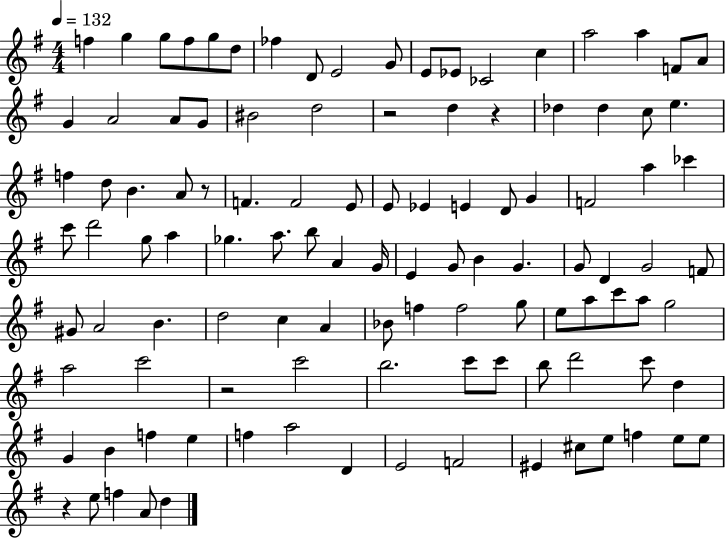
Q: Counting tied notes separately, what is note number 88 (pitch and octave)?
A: B4